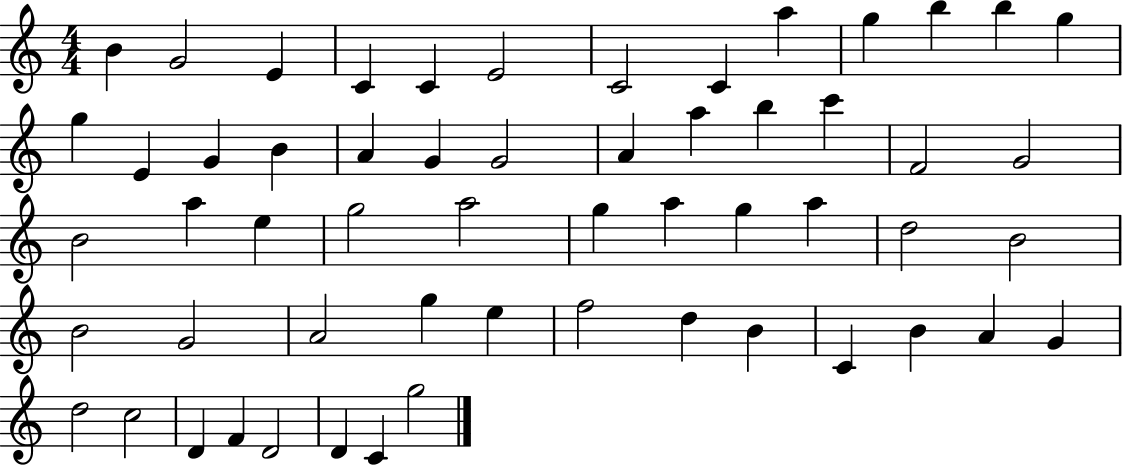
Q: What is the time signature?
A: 4/4